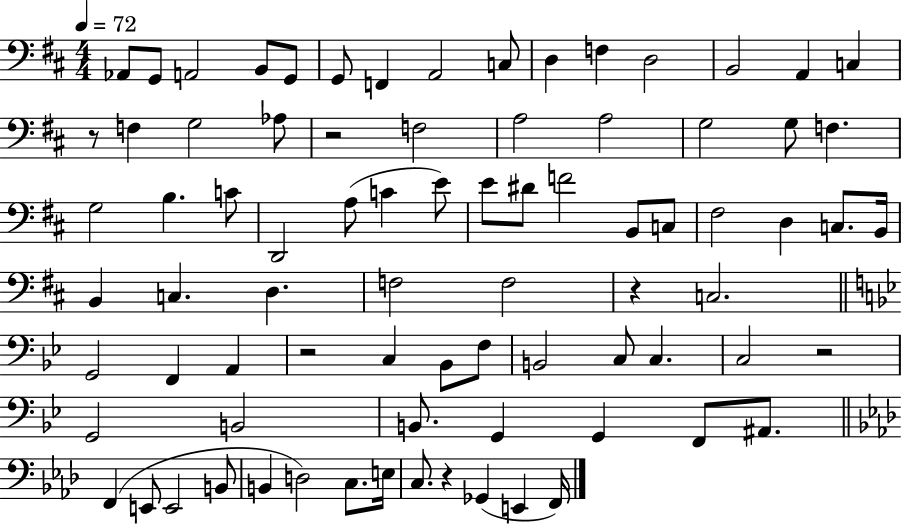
Ab2/e G2/e A2/h B2/e G2/e G2/e F2/q A2/h C3/e D3/q F3/q D3/h B2/h A2/q C3/q R/e F3/q G3/h Ab3/e R/h F3/h A3/h A3/h G3/h G3/e F3/q. G3/h B3/q. C4/e D2/h A3/e C4/q E4/e E4/e D#4/e F4/h B2/e C3/e F#3/h D3/q C3/e. B2/s B2/q C3/q. D3/q. F3/h F3/h R/q C3/h. G2/h F2/q A2/q R/h C3/q Bb2/e F3/e B2/h C3/e C3/q. C3/h R/h G2/h B2/h B2/e. G2/q G2/q F2/e A#2/e. F2/q E2/e E2/h B2/e B2/q D3/h C3/e. E3/s C3/e. R/q Gb2/q E2/q F2/s